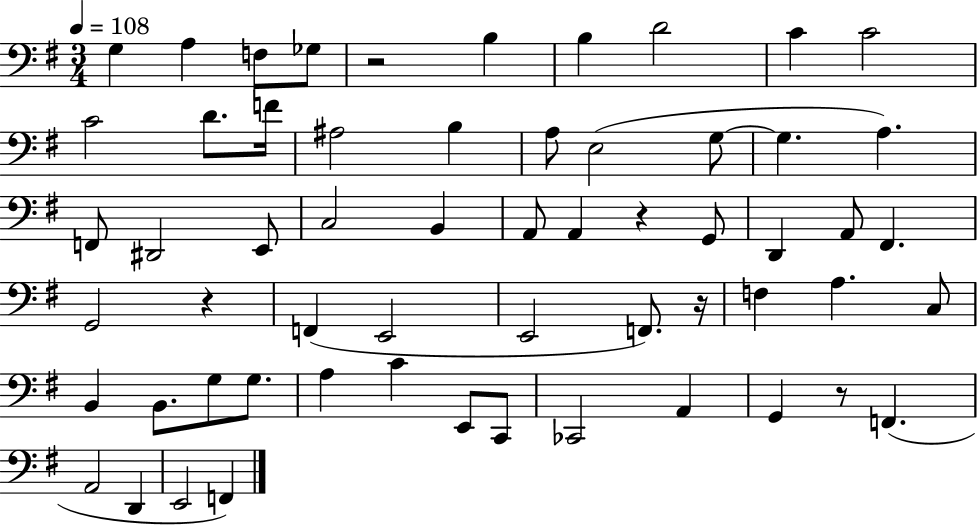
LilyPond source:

{
  \clef bass
  \numericTimeSignature
  \time 3/4
  \key g \major
  \tempo 4 = 108
  g4 a4 f8 ges8 | r2 b4 | b4 d'2 | c'4 c'2 | \break c'2 d'8. f'16 | ais2 b4 | a8 e2( g8~ | g4. a4.) | \break f,8 dis,2 e,8 | c2 b,4 | a,8 a,4 r4 g,8 | d,4 a,8 fis,4. | \break g,2 r4 | f,4( e,2 | e,2 f,8.) r16 | f4 a4. c8 | \break b,4 b,8. g8 g8. | a4 c'4 e,8 c,8 | ces,2 a,4 | g,4 r8 f,4.( | \break a,2 d,4 | e,2 f,4) | \bar "|."
}